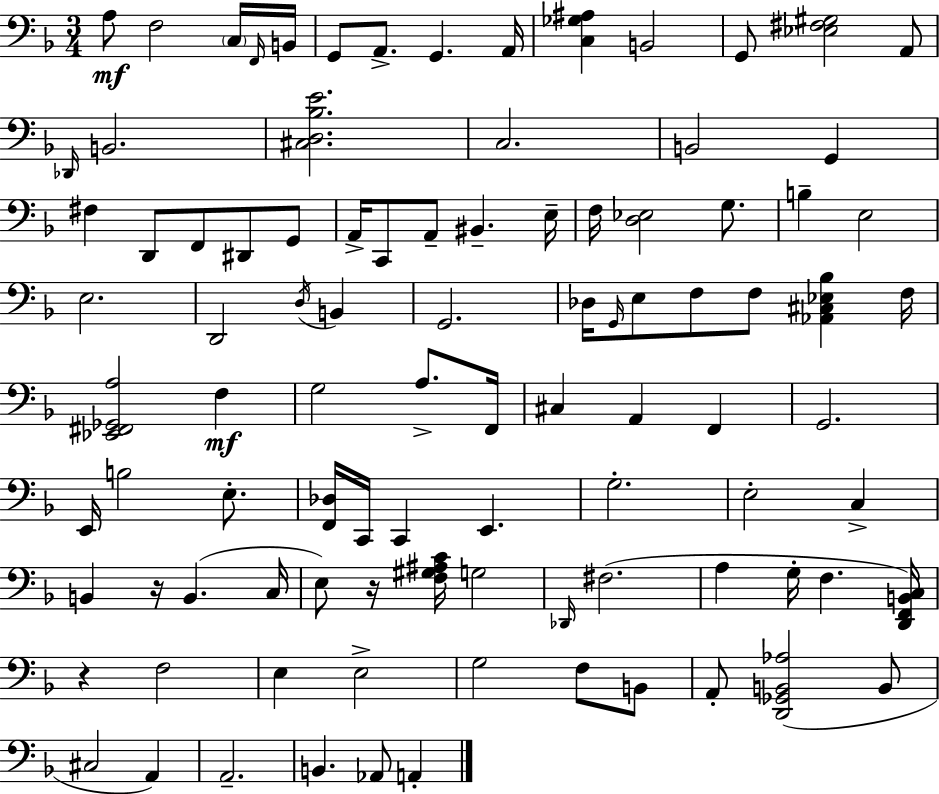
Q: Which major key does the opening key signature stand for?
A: F major